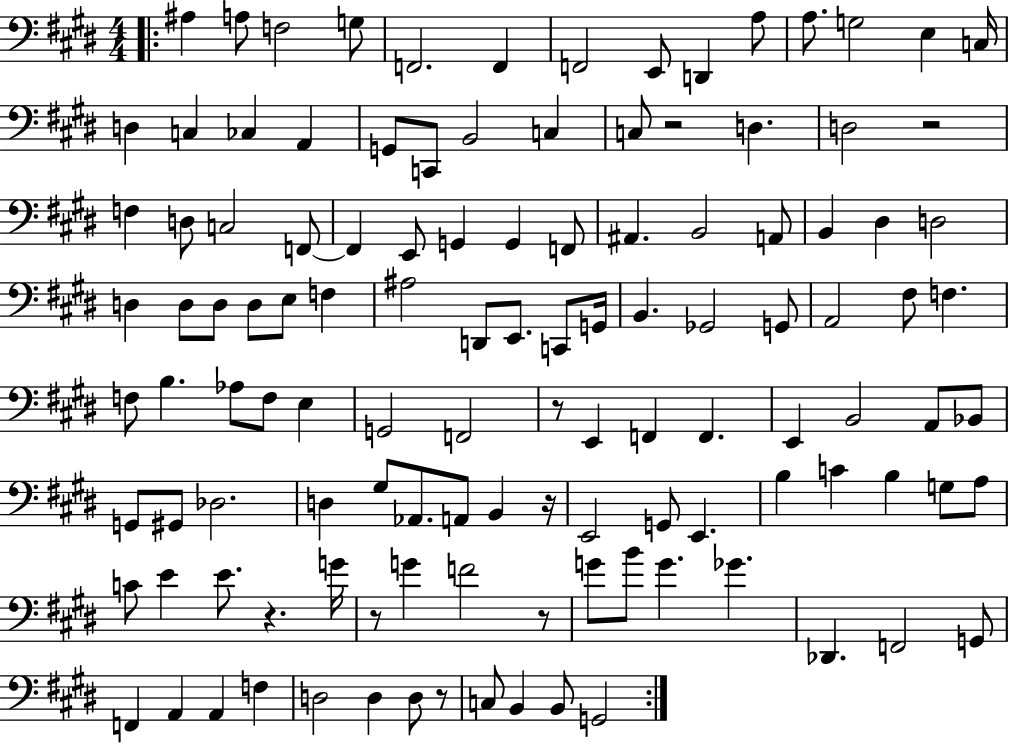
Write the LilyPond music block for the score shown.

{
  \clef bass
  \numericTimeSignature
  \time 4/4
  \key e \major
  \repeat volta 2 { \bar ".|:" ais4 a8 f2 g8 | f,2. f,4 | f,2 e,8 d,4 a8 | a8. g2 e4 c16 | \break d4 c4 ces4 a,4 | g,8 c,8 b,2 c4 | c8 r2 d4. | d2 r2 | \break f4 d8 c2 f,8~ | f,4 e,8 g,4 g,4 f,8 | ais,4. b,2 a,8 | b,4 dis4 d2 | \break d4 d8 d8 d8 e8 f4 | ais2 d,8 e,8. c,8 g,16 | b,4. ges,2 g,8 | a,2 fis8 f4. | \break f8 b4. aes8 f8 e4 | g,2 f,2 | r8 e,4 f,4 f,4. | e,4 b,2 a,8 bes,8 | \break g,8 gis,8 des2. | d4 gis8 aes,8. a,8 b,4 r16 | e,2 g,8 e,4. | b4 c'4 b4 g8 a8 | \break c'8 e'4 e'8. r4. g'16 | r8 g'4 f'2 r8 | g'8 b'8 g'4. ges'4. | des,4. f,2 g,8 | \break f,4 a,4 a,4 f4 | d2 d4 d8 r8 | c8 b,4 b,8 g,2 | }
}